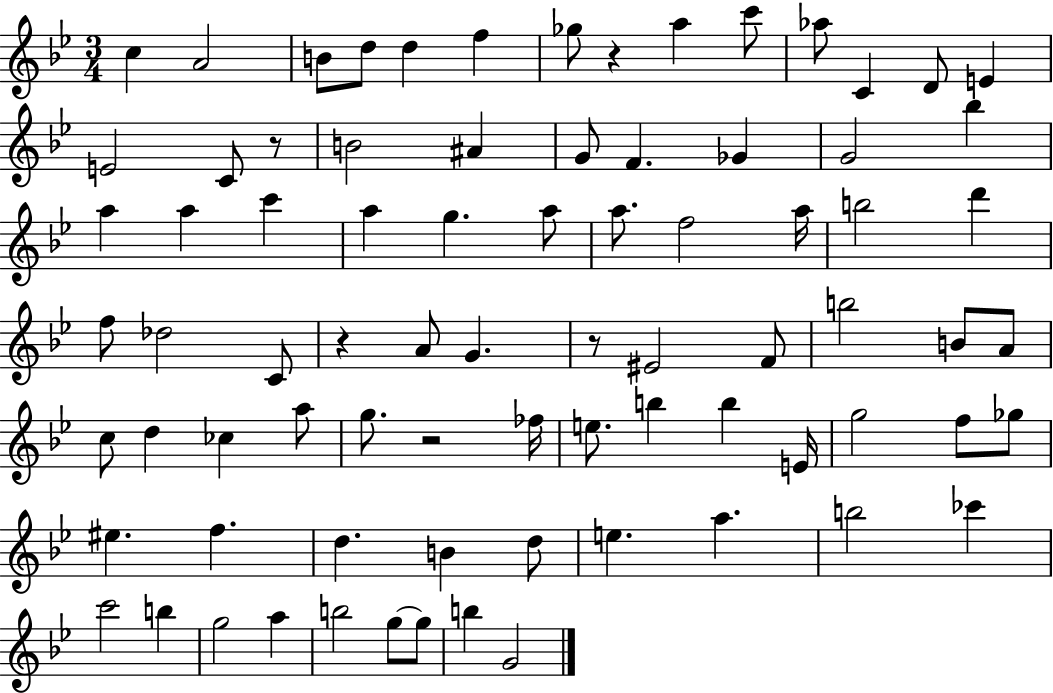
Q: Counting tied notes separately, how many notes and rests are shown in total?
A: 79